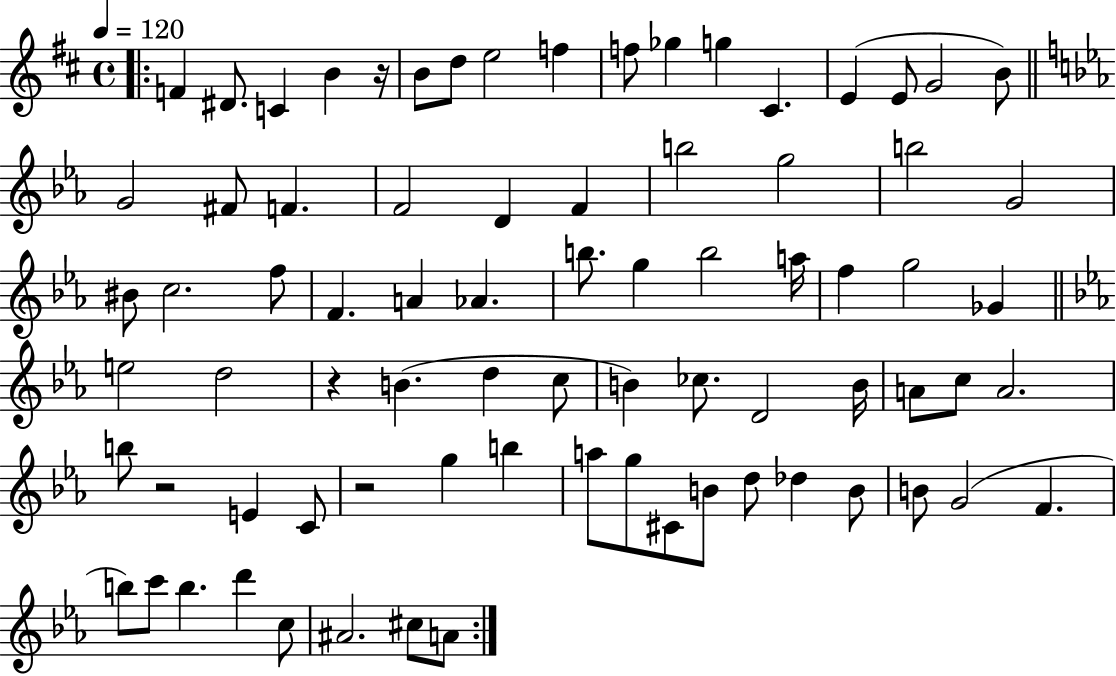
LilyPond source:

{
  \clef treble
  \time 4/4
  \defaultTimeSignature
  \key d \major
  \tempo 4 = 120
  \repeat volta 2 { \bar ".|:" f'4 dis'8. c'4 b'4 r16 | b'8 d''8 e''2 f''4 | f''8 ges''4 g''4 cis'4. | e'4( e'8 g'2 b'8) | \break \bar "||" \break \key c \minor g'2 fis'8 f'4. | f'2 d'4 f'4 | b''2 g''2 | b''2 g'2 | \break bis'8 c''2. f''8 | f'4. a'4 aes'4. | b''8. g''4 b''2 a''16 | f''4 g''2 ges'4 | \break \bar "||" \break \key ees \major e''2 d''2 | r4 b'4.( d''4 c''8 | b'4) ces''8. d'2 b'16 | a'8 c''8 a'2. | \break b''8 r2 e'4 c'8 | r2 g''4 b''4 | a''8 g''8 cis'8 b'8 d''8 des''4 b'8 | b'8 g'2( f'4. | \break b''8) c'''8 b''4. d'''4 c''8 | ais'2. cis''8 a'8 | }
}